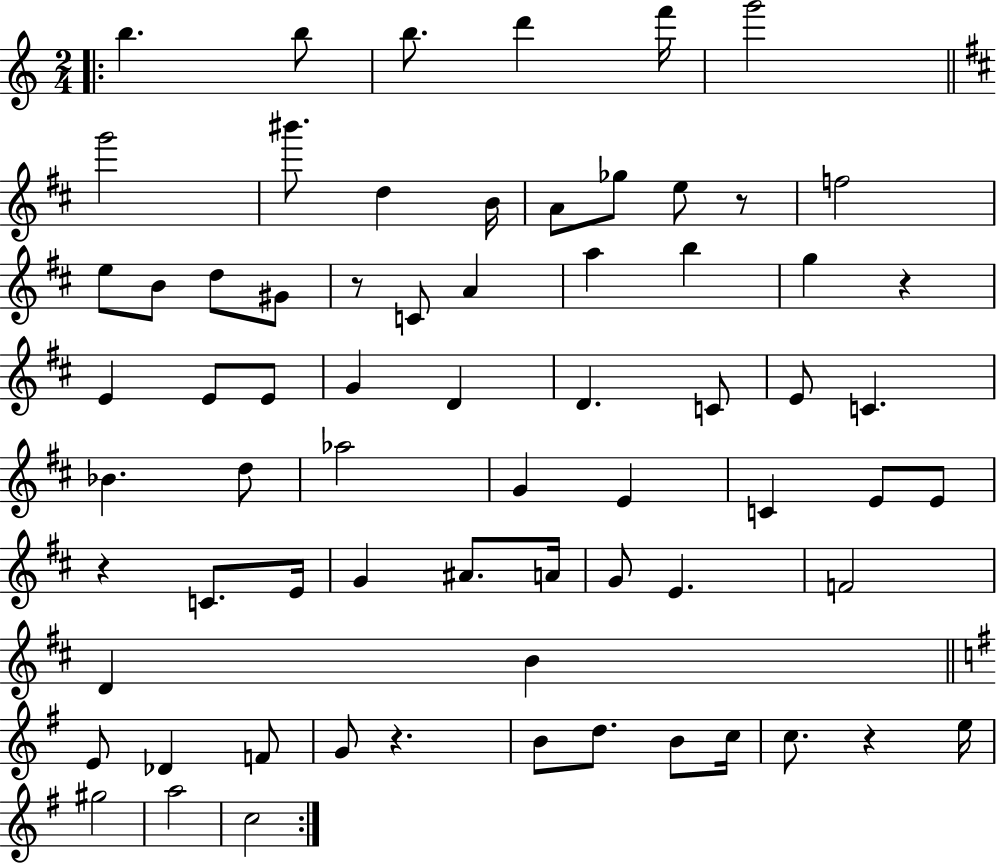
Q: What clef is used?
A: treble